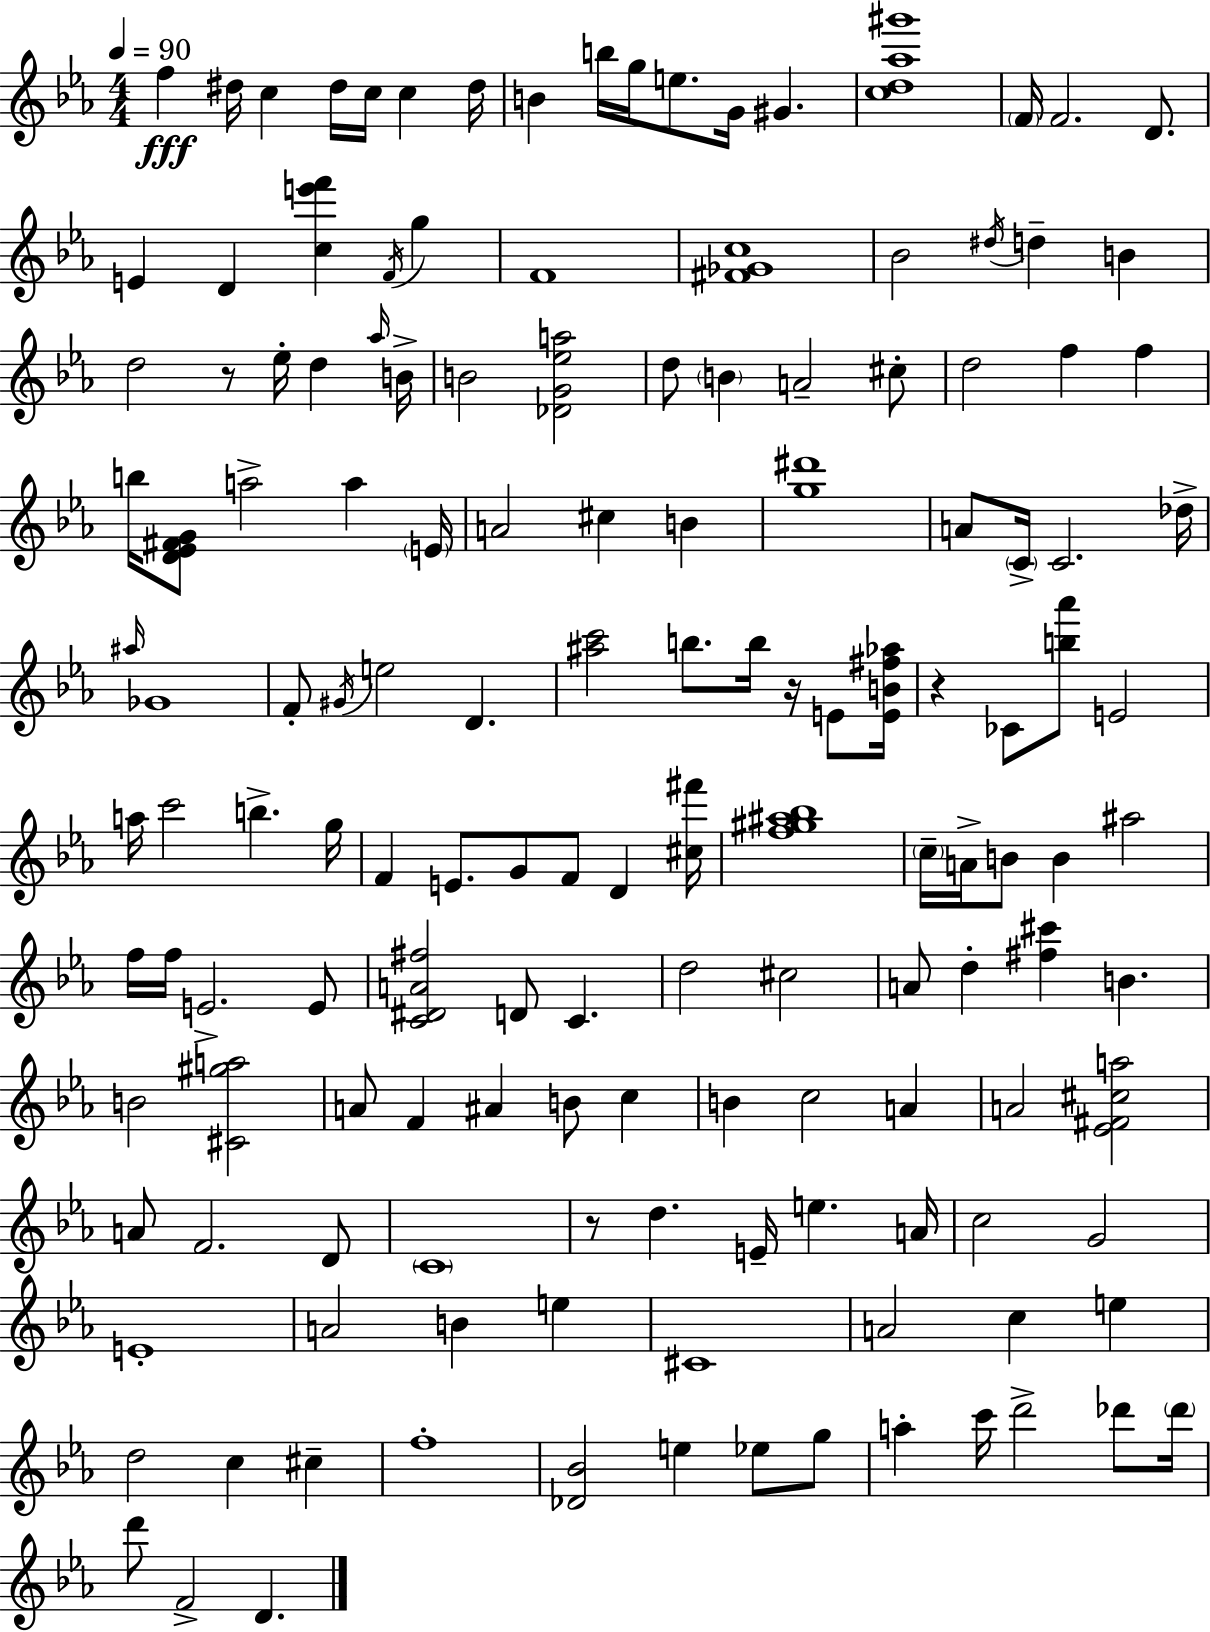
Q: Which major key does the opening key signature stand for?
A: Eb major